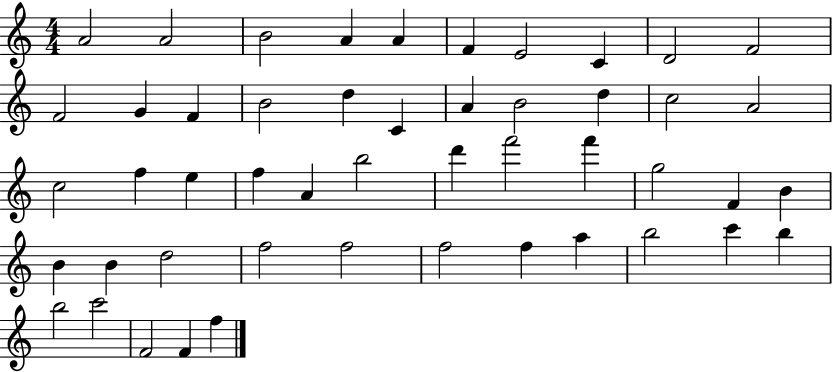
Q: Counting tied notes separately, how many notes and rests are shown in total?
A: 49